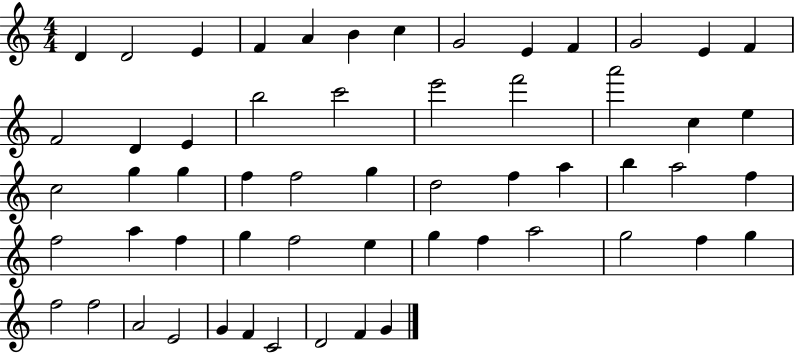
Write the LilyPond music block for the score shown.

{
  \clef treble
  \numericTimeSignature
  \time 4/4
  \key c \major
  d'4 d'2 e'4 | f'4 a'4 b'4 c''4 | g'2 e'4 f'4 | g'2 e'4 f'4 | \break f'2 d'4 e'4 | b''2 c'''2 | e'''2 f'''2 | a'''2 c''4 e''4 | \break c''2 g''4 g''4 | f''4 f''2 g''4 | d''2 f''4 a''4 | b''4 a''2 f''4 | \break f''2 a''4 f''4 | g''4 f''2 e''4 | g''4 f''4 a''2 | g''2 f''4 g''4 | \break f''2 f''2 | a'2 e'2 | g'4 f'4 c'2 | d'2 f'4 g'4 | \break \bar "|."
}